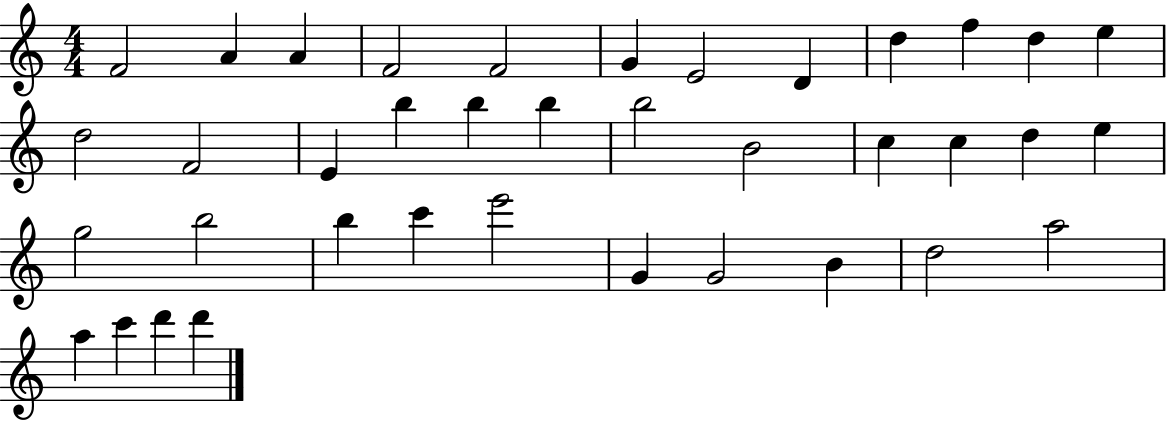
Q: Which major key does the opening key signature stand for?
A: C major